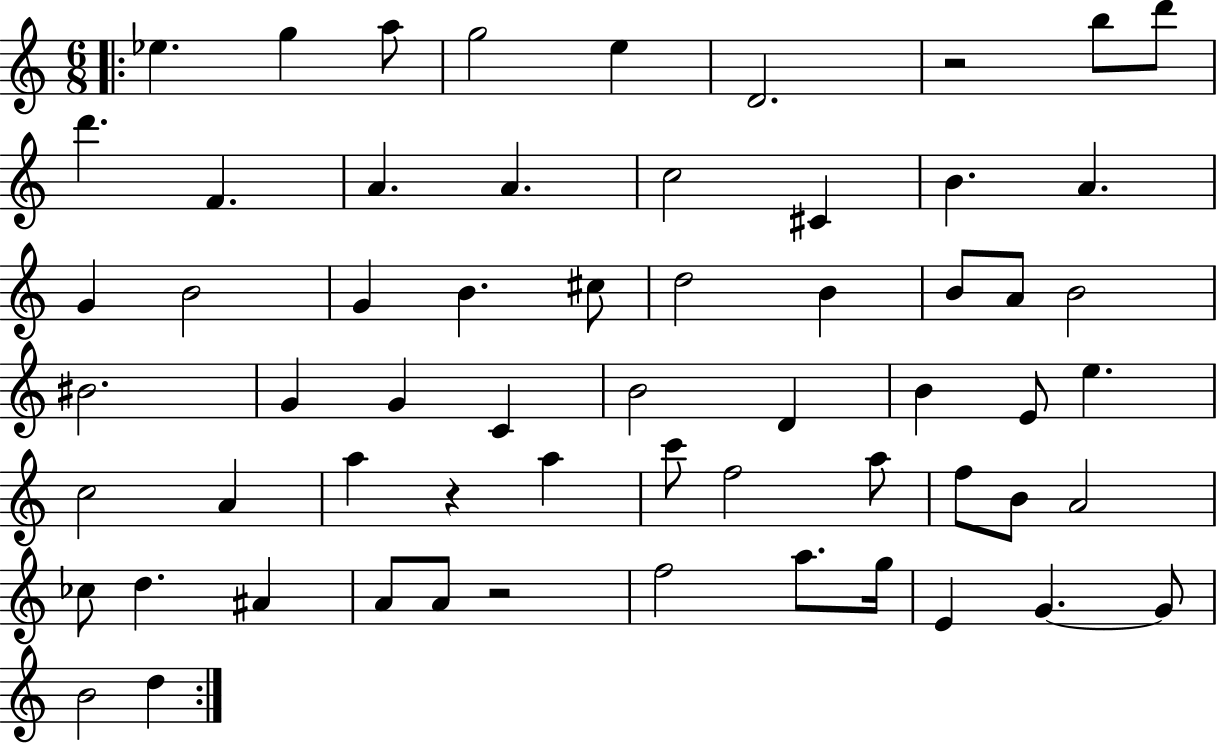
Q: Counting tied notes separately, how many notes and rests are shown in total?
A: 61